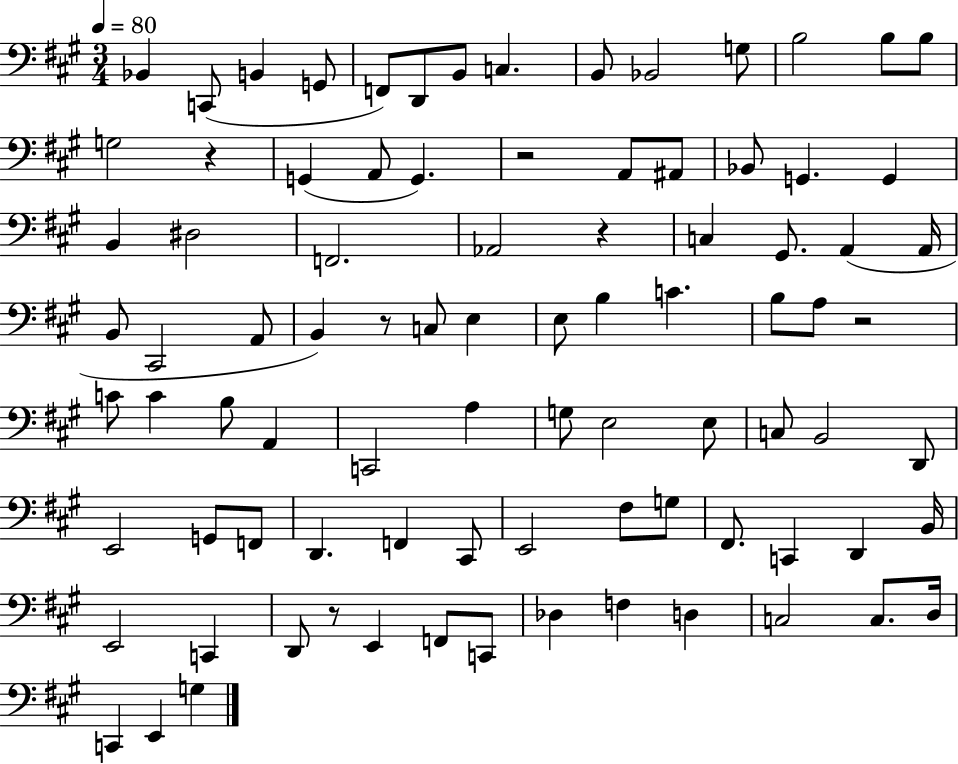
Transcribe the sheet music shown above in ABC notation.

X:1
T:
M:3/4
L:1/8
Q:1/4=80
K:A clef=bass
_B,,2 (=C,, =B,,2 =G,, | =F,,) D,, B,, =C,3 | B,, _B,,4 =G, | B,4 B, B, |
=G,4 z2 | (=G,,2 A,, =G,,3) | z4 A,, ^A,, | _B,, =G,,3 =G,,2 |
B,,2 ^D,4 | =F,,6 | _A,,4 z2 | =C,2 G,,3/2 (A,,2 A,,/2 |
B,, C,,4 A,, | B,,2) z =C, E,2 | E, B,2 =C3 | B, A, z4 |
=C =C2 B, A,,2 | =C,,4 A,2 | =G, E,4 E, | =C, B,,4 D,, |
E,,4 =G,, =F,, | D,,3 =F,,2 C,, | E,,4 F, =G, | F,,3/2 =C,,2 D,,2 B,,/2 |
E,,4 =C,,2 | D,, z E,,2 =F,, =C,, | _D,2 =F,2 =D,2 | =C,4 =C,3/2 D,/2 |
=C,,2 E,,2 =G,2 |]